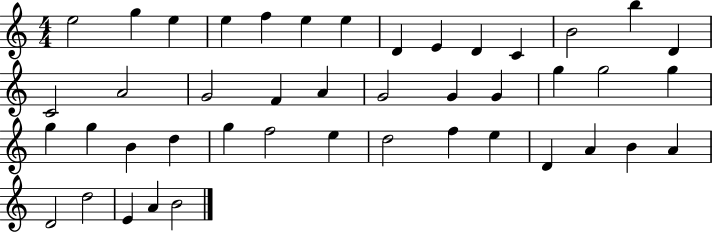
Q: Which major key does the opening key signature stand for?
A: C major